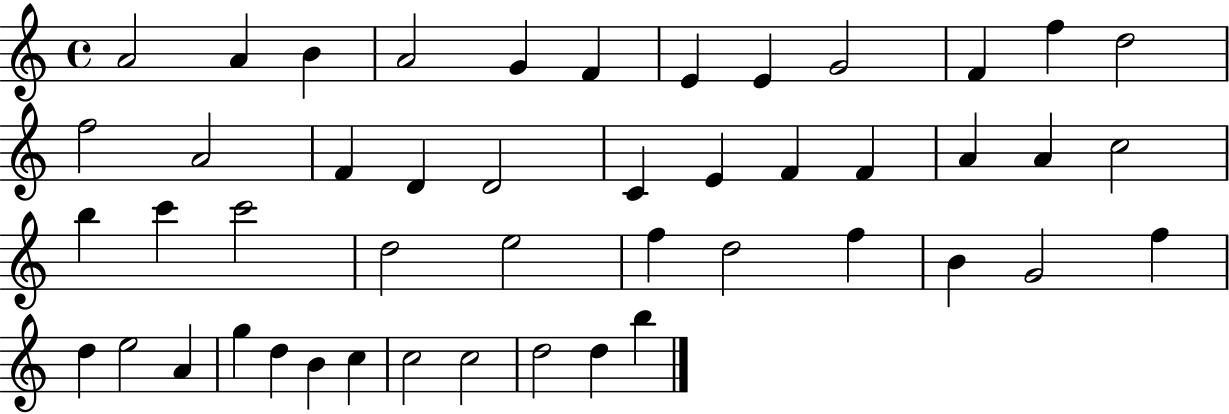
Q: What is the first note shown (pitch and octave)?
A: A4